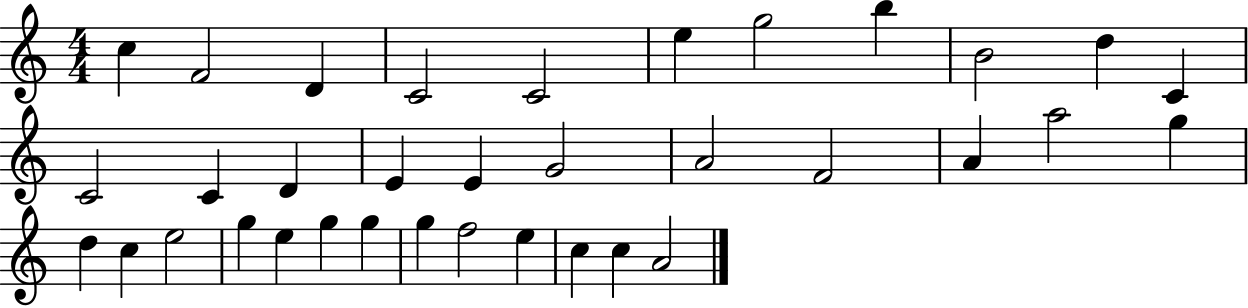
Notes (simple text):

C5/q F4/h D4/q C4/h C4/h E5/q G5/h B5/q B4/h D5/q C4/q C4/h C4/q D4/q E4/q E4/q G4/h A4/h F4/h A4/q A5/h G5/q D5/q C5/q E5/h G5/q E5/q G5/q G5/q G5/q F5/h E5/q C5/q C5/q A4/h